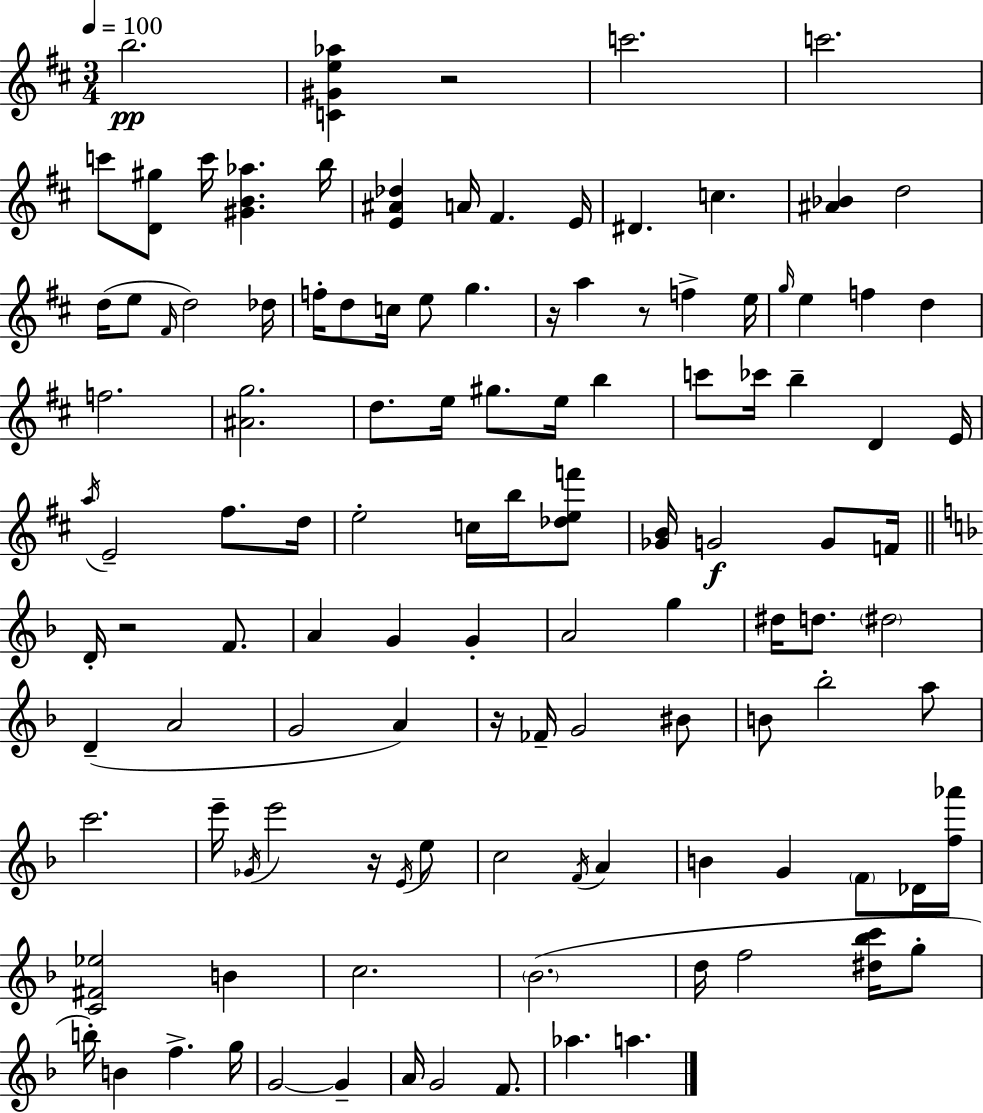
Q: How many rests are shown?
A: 6